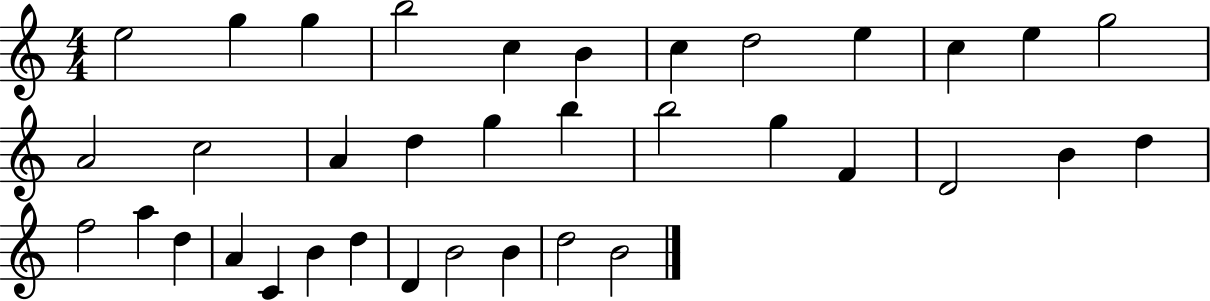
X:1
T:
M:4/4
L:1/8
K:C
e4 g2 g2 | b4 c2 B2 | c2 d4 e2 | c2 e2 g4 |
A4 c4 | A2 d2 g2 b2 | b4 g2 F2 | D4 B2 d2 |
f4 a2 d2 | A2 C2 B2 d2 | D2 B4 B2 | d4 B4 |]